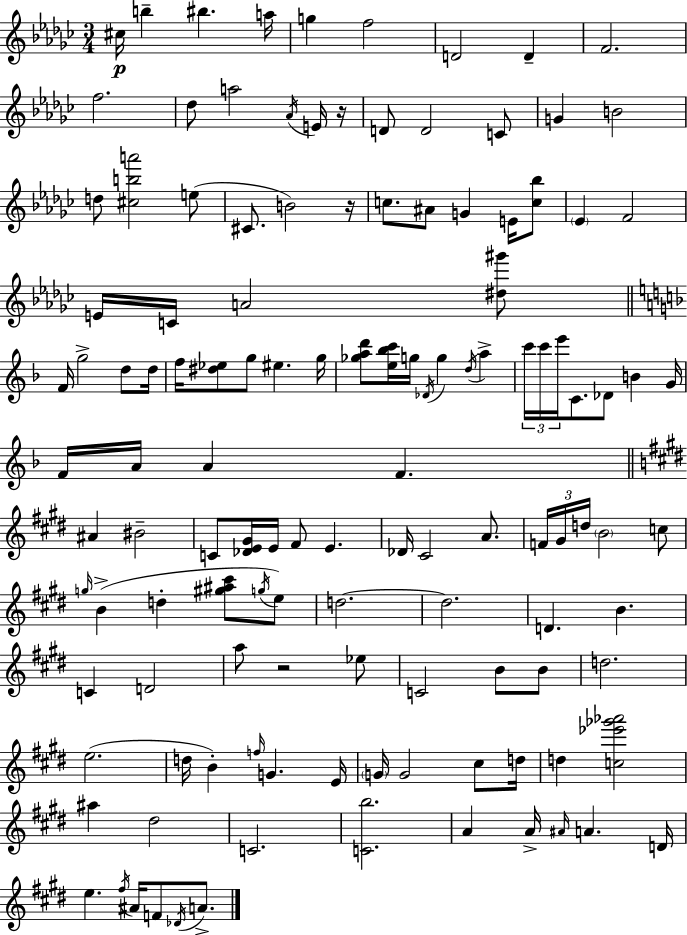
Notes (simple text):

C#5/s B5/q B#5/q. A5/s G5/q F5/h D4/h D4/q F4/h. F5/h. Db5/e A5/h {Ab4/s} E4/s R/s D4/e D4/h C4/e G4/q B4/h D5/e [C#5,B5,A6]/h E5/e C#4/e. B4/h R/s C5/e. A#4/e G4/q E4/s [C5,Bb5]/e Eb4/q F4/h E4/s C4/s A4/h [D#5,G#6]/e F4/s G5/h D5/e D5/s F5/s [D#5,Eb5]/e G5/e E#5/q. G5/s [Gb5,A5,D6]/e [E5,Bb5,C6]/s G5/s {Db4/s} G5/q {D5/s} A5/q 3(C6/s C6/s E6/s) C4/e. Db4/e B4/q G4/s F4/s A4/s A4/q F4/q. A#4/q B#4/h C4/e [Db4,E4,G#4]/s E4/s F#4/e E4/q. Db4/s C#4/h A4/e. 3(F4/s G#4/s D5/s) B4/h C5/e {G5/s} B4/q D5/q [G#5,A#5,C#6]/e {G5/s} E5/e D5/h. D5/h. D4/q. B4/q. C4/q D4/h A5/e R/h Eb5/e C4/h B4/e B4/e D5/h. E5/h. D5/s B4/q {F5/s} G4/q. E4/s G4/s G4/h C#5/e D5/s D5/q [C5,Eb6,Gb6,Ab6]/h A#5/q D#5/h C4/h. [C4,B5]/h. A4/q A4/s {A#4/s} A4/q. D4/s E5/q. {F#5/s} A#4/s F4/e {Db4/s} A4/e.